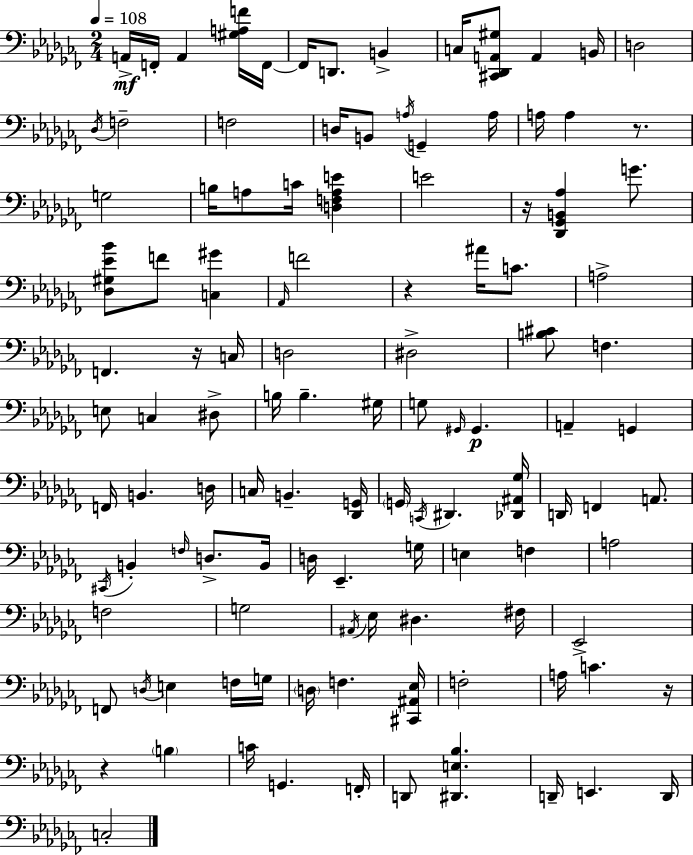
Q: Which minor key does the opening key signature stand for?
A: Ab minor